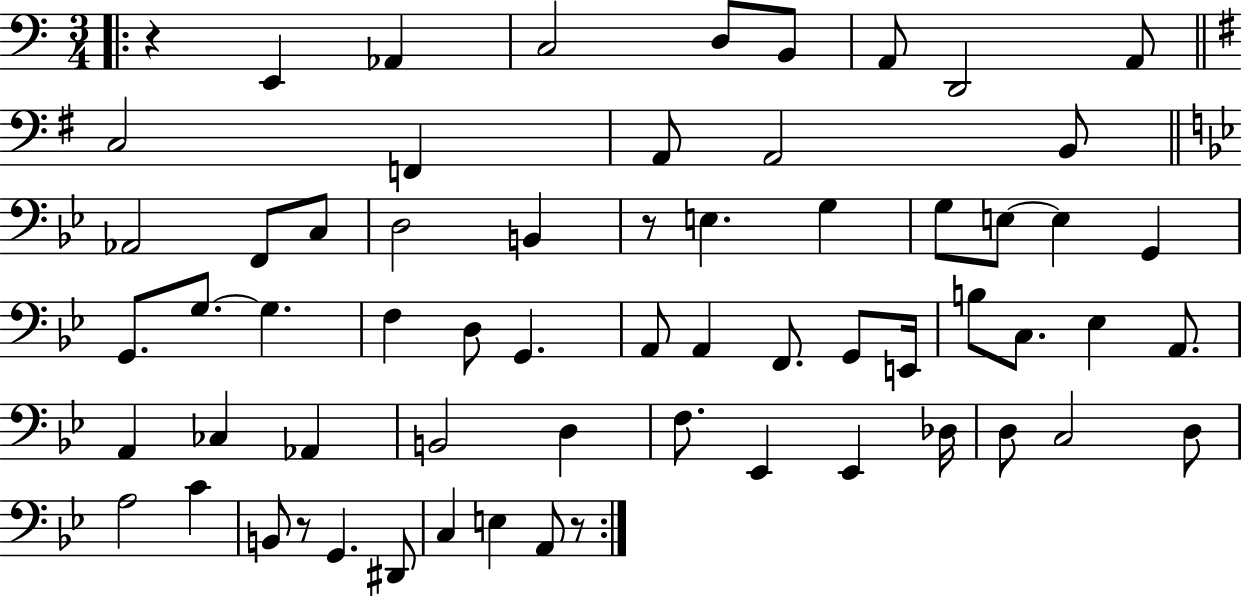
R/q E2/q Ab2/q C3/h D3/e B2/e A2/e D2/h A2/e C3/h F2/q A2/e A2/h B2/e Ab2/h F2/e C3/e D3/h B2/q R/e E3/q. G3/q G3/e E3/e E3/q G2/q G2/e. G3/e. G3/q. F3/q D3/e G2/q. A2/e A2/q F2/e. G2/e E2/s B3/e C3/e. Eb3/q A2/e. A2/q Cb3/q Ab2/q B2/h D3/q F3/e. Eb2/q Eb2/q Db3/s D3/e C3/h D3/e A3/h C4/q B2/e R/e G2/q. D#2/e C3/q E3/q A2/e R/e